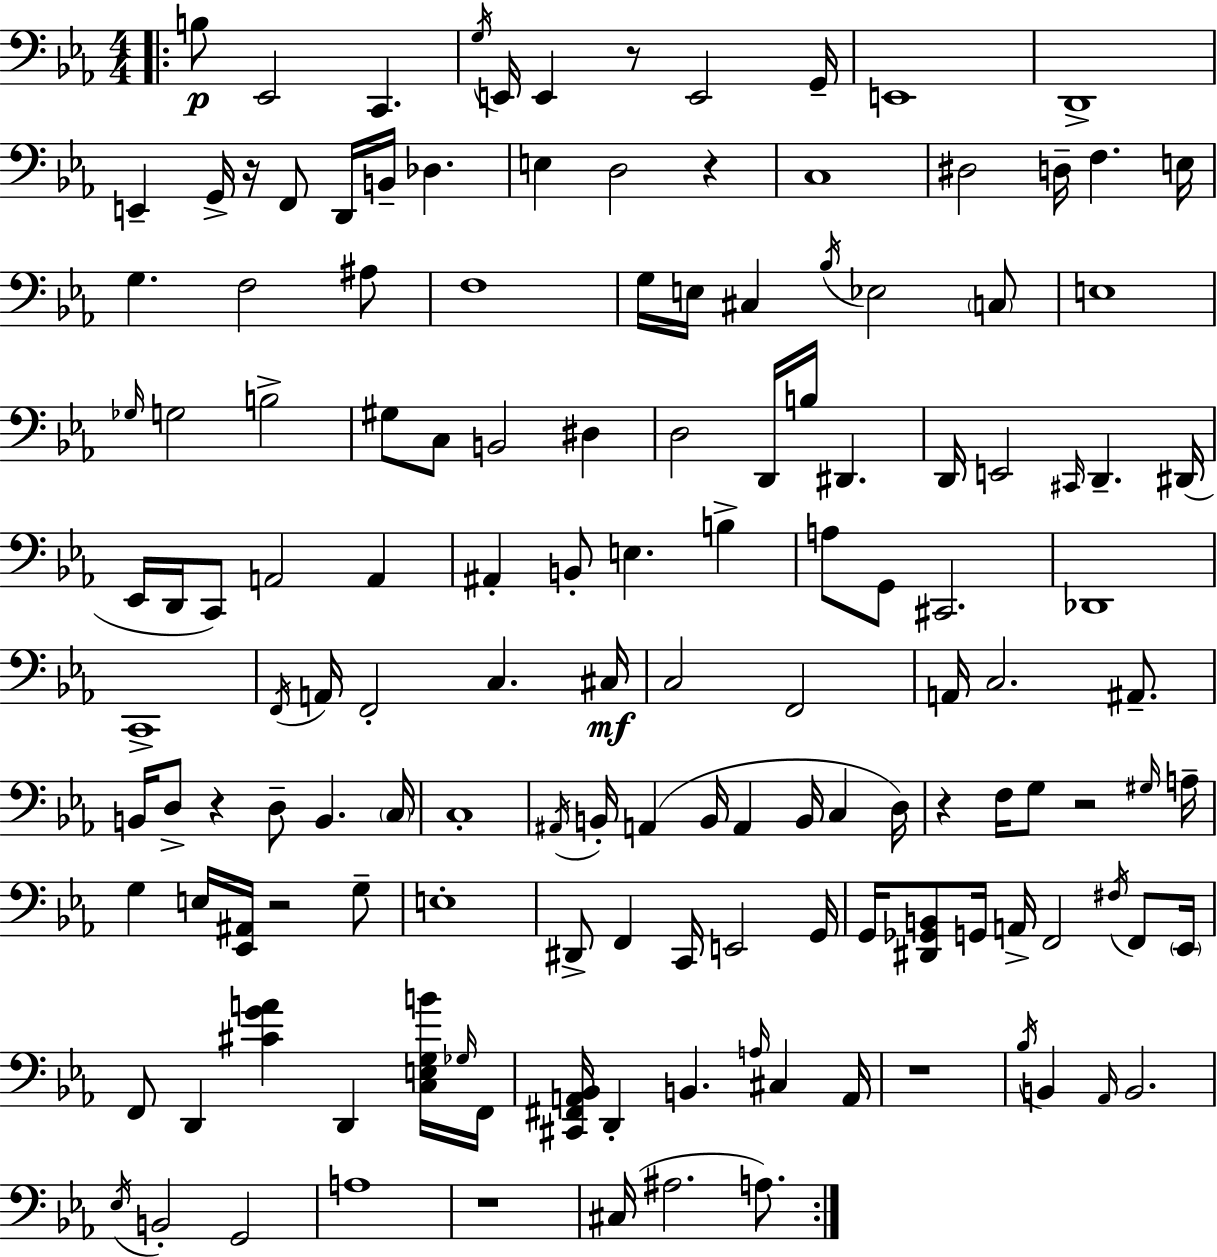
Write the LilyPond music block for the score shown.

{
  \clef bass
  \numericTimeSignature
  \time 4/4
  \key c \minor
  \repeat volta 2 { \bar ".|:" b8\p ees,2 c,4. | \acciaccatura { g16 } e,16 e,4 r8 e,2 g,16-- | e,1 | d,1-> | \break e,4-- g,16-> r16 f,8 d,16 b,16-- des4. | e4 d2 r4 | c1 | dis2 d16-- f4. e16 | \break g4. f2 ais8 | f1 | g16 e16 cis4 \acciaccatura { bes16 } ees2 \parenthesize c8 | e1 | \break \grace { ges16 } g2 b2-> | gis8 c8 b,2 dis4 | d2 d,16 b16 dis,4. | d,16 e,2 \grace { cis,16 } d,4.-- dis,16( | \break ees,16 d,16 c,8) a,2 a,4 | ais,4-. b,8-. e4. b4-> | a8 g,8 cis,2. | des,1 | \break c,1-> | \acciaccatura { f,16 } a,16 f,2-. c4. cis16\mf | c2 f,2 | a,16 c2. ais,8.-- | \break b,16 d8-> r4 d8-- b,4. \parenthesize c16 | c1-. | \acciaccatura { ais,16 } b,16-. a,4( b,16 a,4 b,16 c4 d16) | r4 f16 g8 r2 \grace { gis16 } a16-- | \break g4 e16 <ees, ais,>16 r2 g8-- | e1-. | dis,8-> f,4 c,16 e,2 g,16 | g,16 <dis, ges, b,>8 g,16 a,16-> f,2 \acciaccatura { fis16 } f,8 \parenthesize ees,16 | \break f,8 d,4 <cis' g' a'>4 d,4 <c e g b'>16 \grace { ges16 } f,16 | <cis, fis, a, bes,>16 d,4-. b,4. \grace { a16 } cis4 a,16 | r1 | \acciaccatura { bes16 } b,4 \grace { aes,16 } b,2. | \break \acciaccatura { ees16 } b,2-. g,2 | a1 | r1 | cis16( ais2. a8.) | \break }
}